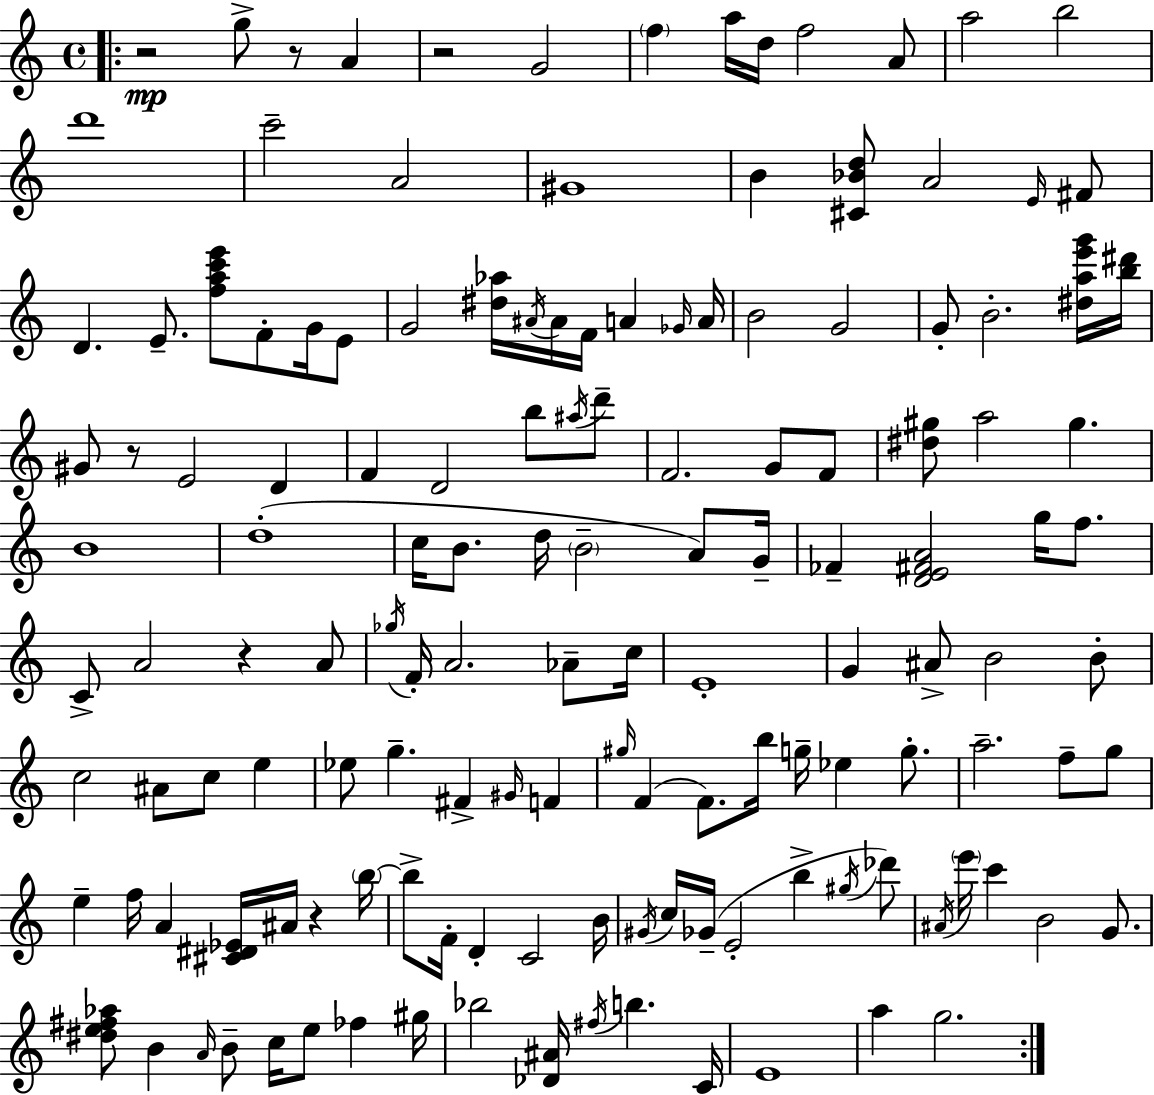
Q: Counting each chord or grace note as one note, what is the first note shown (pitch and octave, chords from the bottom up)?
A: G5